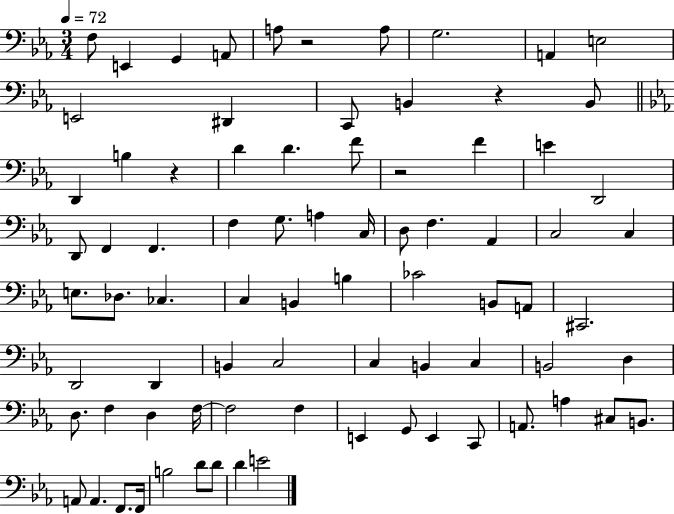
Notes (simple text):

F3/e E2/q G2/q A2/e A3/e R/h A3/e G3/h. A2/q E3/h E2/h D#2/q C2/e B2/q R/q B2/e D2/q B3/q R/q D4/q D4/q. F4/e R/h F4/q E4/q D2/h D2/e F2/q F2/q. F3/q G3/e. A3/q C3/s D3/e F3/q. Ab2/q C3/h C3/q E3/e. Db3/e. Cb3/q. C3/q B2/q B3/q Cb4/h B2/e A2/e C#2/h. D2/h D2/q B2/q C3/h C3/q B2/q C3/q B2/h D3/q D3/e. F3/q D3/q F3/s F3/h F3/q E2/q G2/e E2/q C2/e A2/e. A3/q C#3/e B2/e. A2/e A2/q. F2/e. F2/s B3/h D4/e D4/e D4/q E4/h